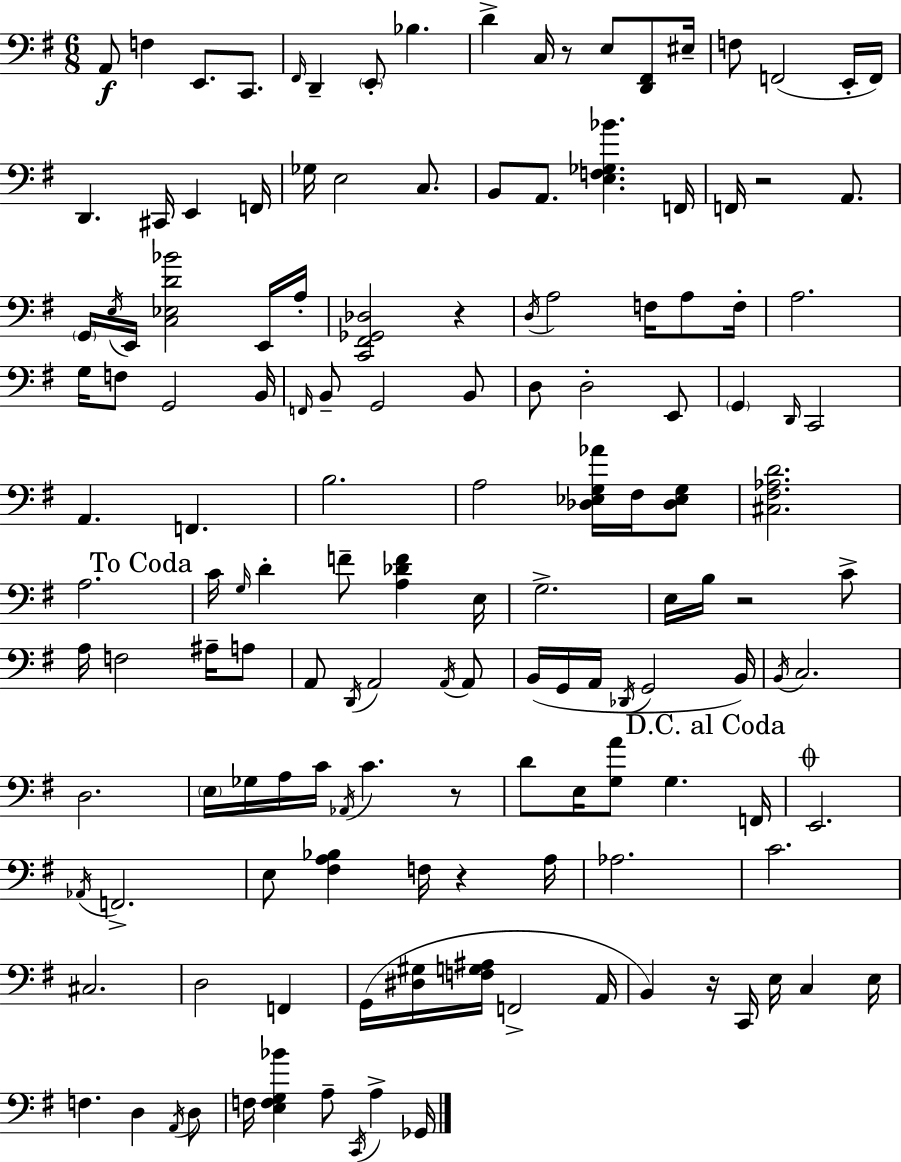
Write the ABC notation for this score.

X:1
T:
M:6/8
L:1/8
K:G clef=bass
!f!A,, =F,2 E,,3/2 C,,3/2 | {F,,/2} !tenuto!D,,2 .E,, _B,3 | !accent!D2 C,/2 z E, [D,,F,,] !tenuto!^E,/2 | =F, (=F,,4 .E,,/2 =F,,/2) |
D,,3 ^C,,/2 E,,2 =F,,/2 | _G,/2 E,4 C,3/2 | B,, A,,3/2 [E,=F,_G,_B]3 =F,,/2 | =F,,/2 z4 A,,3/2 |
G,,/2 {/E,/2} E,,/2 [C,_E,D_B]4 =E,,/2 .A,/2 | [C,,F,,_G,,_D,]4 z2 | {/D,/2} A,4 =F,/2 A, .=F,/2 | A,6 |
G,/2 =F, G,,4 B,,/2 | {=F,,/2} !tenuto!B,, G,,4 B,, | D, .D,4 E,, | G,,2 {D,,/2} C,,4 |
A,,3 =F,,3 | B,6 | A,4 [_D,_E,G,_A]/2 F,/2 [_D,_E,G,] | [^C,F,_A,D]6 |
A,6 "^To Coda"| C/2 {G,/2} .D2 !tenuto!=F [A,_D=F]2 E,/2 | !accent!G,6 | E,/2 B,/2 z4 !accent!C |
A,/2 =F,4 !tenuto!^A,/2 =A, | A,, {/D,,/2} A,,4 {/A,,/2} A,, | (B,,/2 G,,/2 A,,/2 {/_D,,/2} G,,4 B,,/2) | {/B,,/2} C,6 |
D,6 | E,/2 _G,/2 A,/2 C/2 {/_A,,/2} C3 z | D E,/2 [G,A] G,3 =F,,/2 "^D.C. al Coda"| !coda!E,,6 |
{/_A,,/2} !accent!=F,,6 | E, [F,A,_B,]2 =F,/2 z2 A,/2 | _A,6 | C6 |
^C,6 | D,4 =F,,2 | (G,,/2 [^D,^G,]/2 [=F,=G,^A,]/2 !accent!=F,,4 =A,,/2 | B,,2) z/2 C,,/2 E,/2 C,2 E,/2 |
=F,3 D,2 {/A,,/2} D, | =F,/2 [E,=F,G,_B]2 !tenuto!A, {/C,,/2} !accent!A,2 _G,,/2 |]